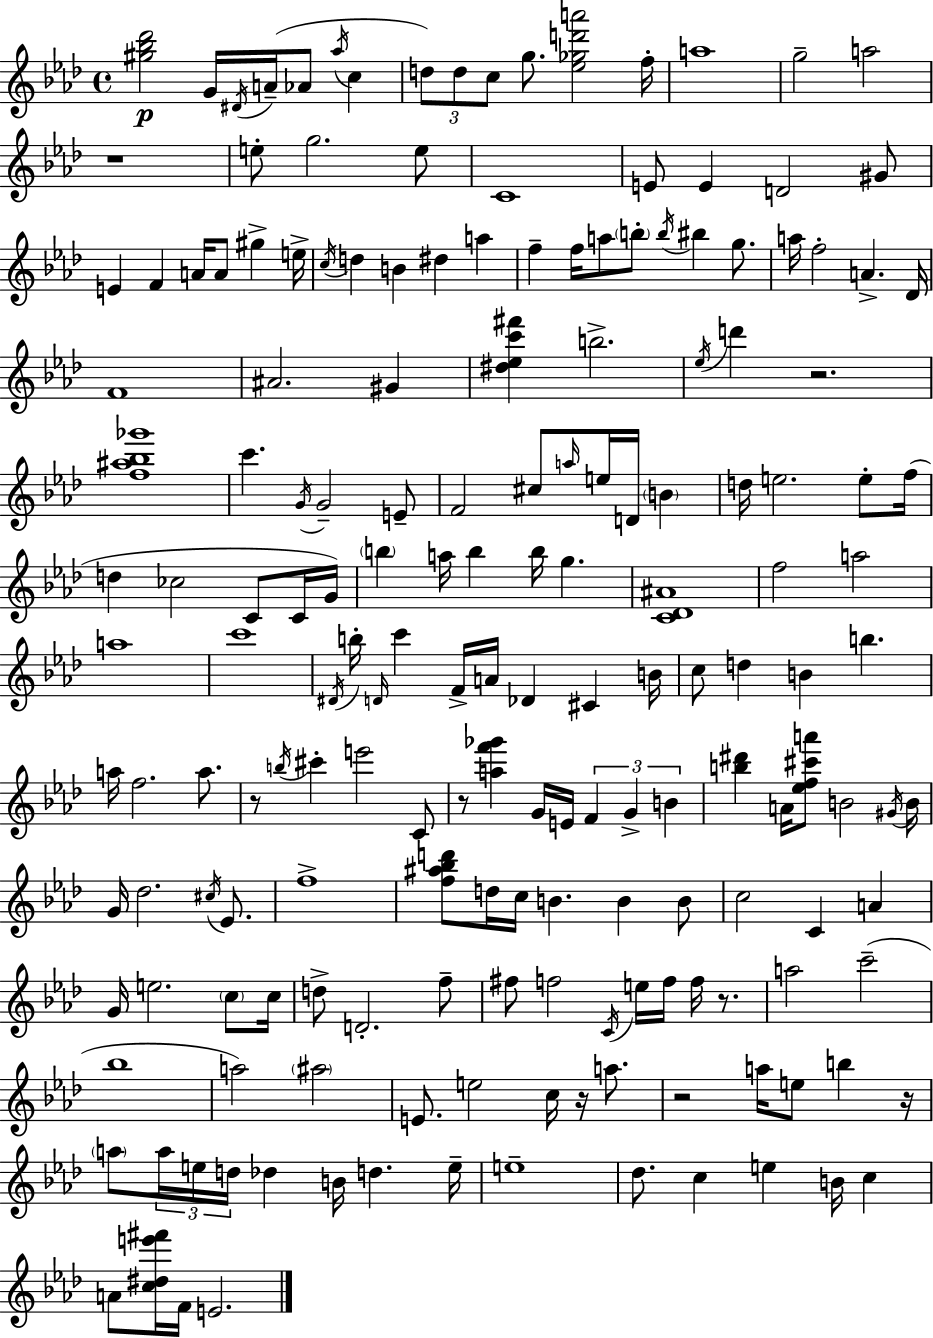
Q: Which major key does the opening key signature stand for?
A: Ab major